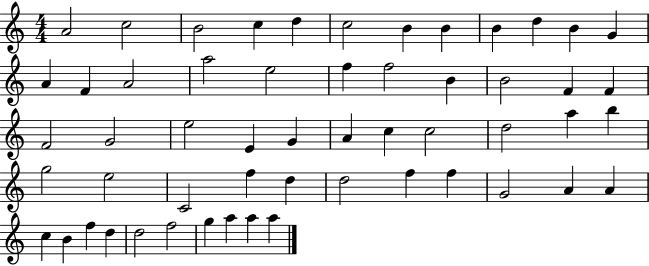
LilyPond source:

{
  \clef treble
  \numericTimeSignature
  \time 4/4
  \key c \major
  a'2 c''2 | b'2 c''4 d''4 | c''2 b'4 b'4 | b'4 d''4 b'4 g'4 | \break a'4 f'4 a'2 | a''2 e''2 | f''4 f''2 b'4 | b'2 f'4 f'4 | \break f'2 g'2 | e''2 e'4 g'4 | a'4 c''4 c''2 | d''2 a''4 b''4 | \break g''2 e''2 | c'2 f''4 d''4 | d''2 f''4 f''4 | g'2 a'4 a'4 | \break c''4 b'4 f''4 d''4 | d''2 f''2 | g''4 a''4 a''4 a''4 | \bar "|."
}